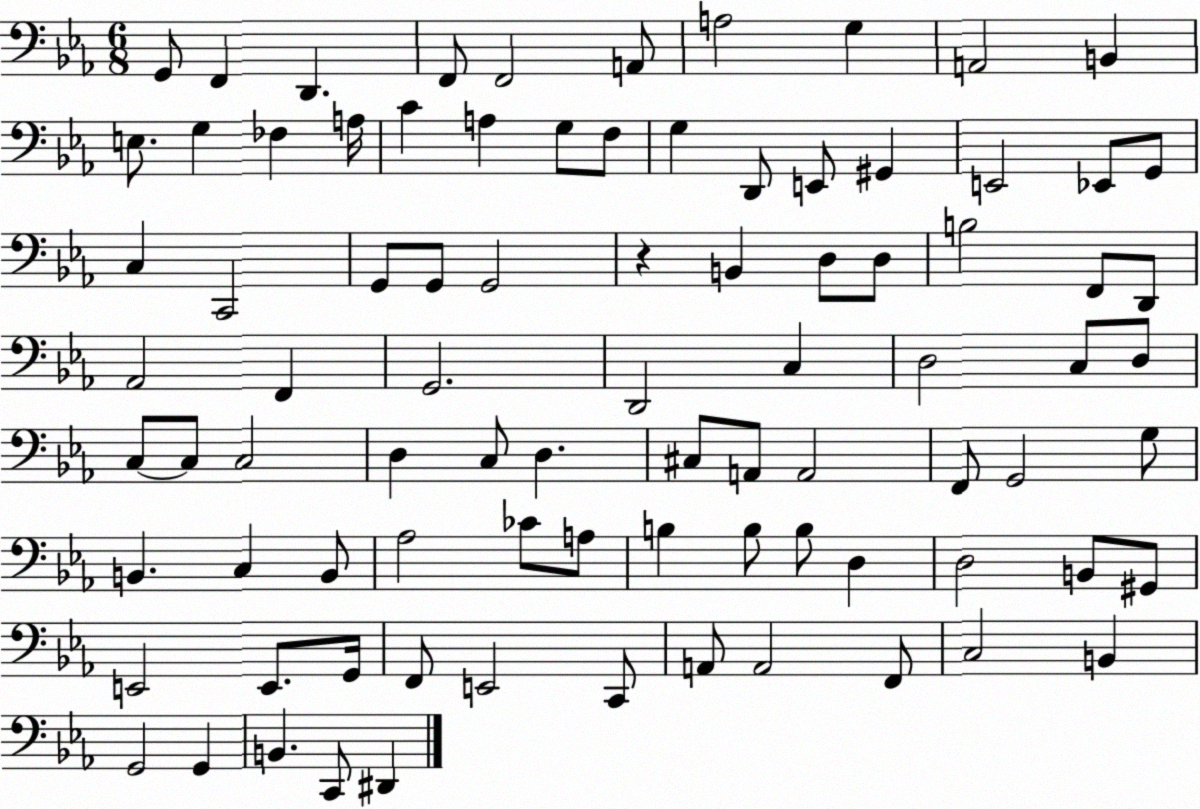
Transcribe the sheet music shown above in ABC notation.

X:1
T:
M:6/8
L:1/8
K:Eb clef=bass
G,, F,,2 D,,3 | F,, F,,4 =A,, | =A,4 G,2 | =A,,4 =B,,2 |
=E,3/2 G,2 _F,2 =A,/2 | C2 =A,2 G, F, | G,2 D,, =E,, ^G,,2 | =E,,4 _E,, G,, |
C,2 C,,4 | G,, G,, G,,4 | z2 =B,,2 D, D, | =B,4 F,, D,, |
A,,4 F,,2 | G,,6 | D,,4 C,2 | D,4 C, D, |
C,- C, C,4 | D,2 C, D,3 | ^C, =A,, =A,,4 | F,, G,,4 G, |
=B,,3 C,2 =B,, | A,4 _C =A, | =B,2 =B, =B, D,2 | D,4 =B,, ^G,, |
=E,,4 =E,,3/2 G,,/2 | F,, =E,,4 C,, | =A,, =A,,4 F,, | C,4 =B,,2 |
G,,4 G,,2 | =B,,3 C,, ^D,,2 |]